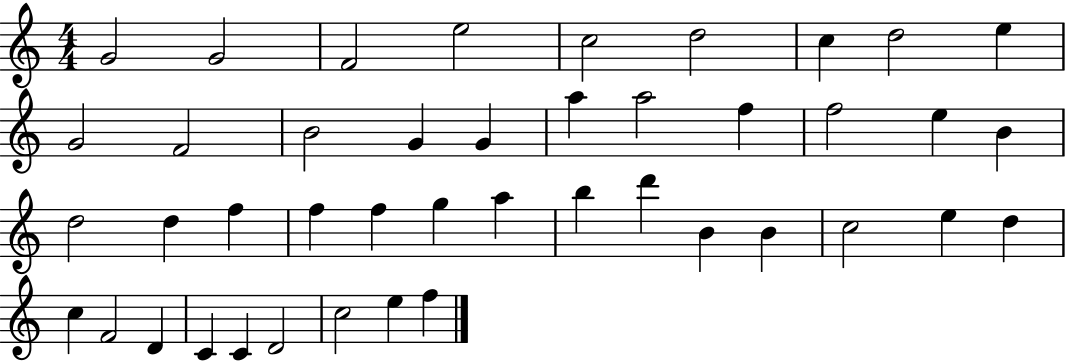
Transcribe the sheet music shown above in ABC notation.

X:1
T:
M:4/4
L:1/8
K:C
G4 G4 | F4 e4 | c4 d4 | c2 d4 e2 |
G4 F4 | B4 G2 G2 | a2 a4 f2 | f4 e2 B2 |
d4 d2 f2 | f2 f2 g2 a2 | b2 d'2 B2 B2 | c4 e2 d2 |
c2 F4 D2 | C2 C2 D4 | c4 e2 f2 |]